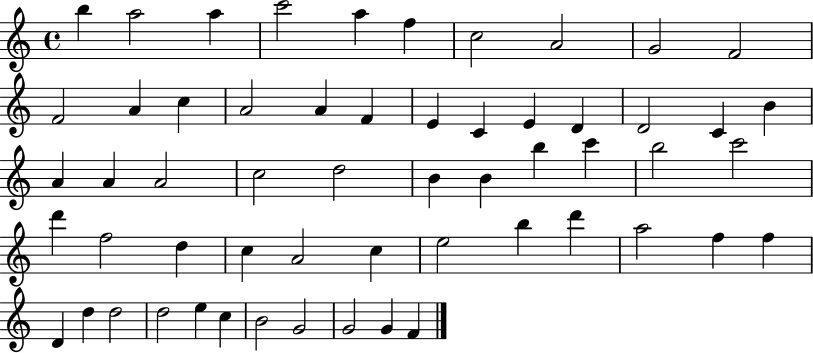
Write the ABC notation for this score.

X:1
T:
M:C
L:1/8
K:C
b2 a4 a2 | c'4 a2 f2 | c4 A4 | G4 F4 |
F4 A2 c2 | A4 A2 F2 | E2 C2 E2 D2 | D4 C2 B2 |
A2 A2 A4 | c4 d4 | B2 B2 b2 c'2 | b4 c'4 |
d'2 f4 d2 | c2 A4 c2 | e4 b2 d'2 | a4 f2 f2 |
D2 d2 d4 | d4 e2 c2 | B4 G4 | G4 G2 F2 |]